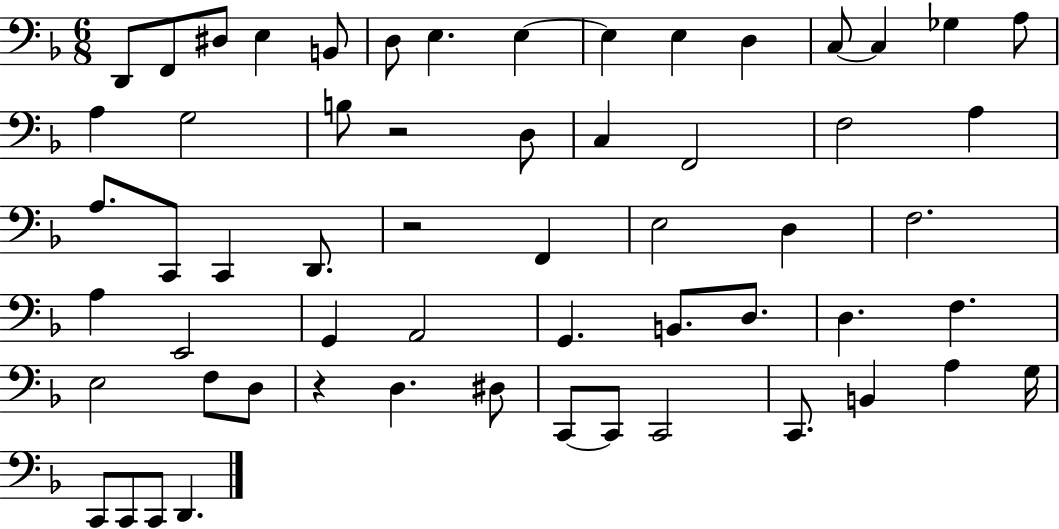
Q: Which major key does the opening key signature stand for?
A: F major